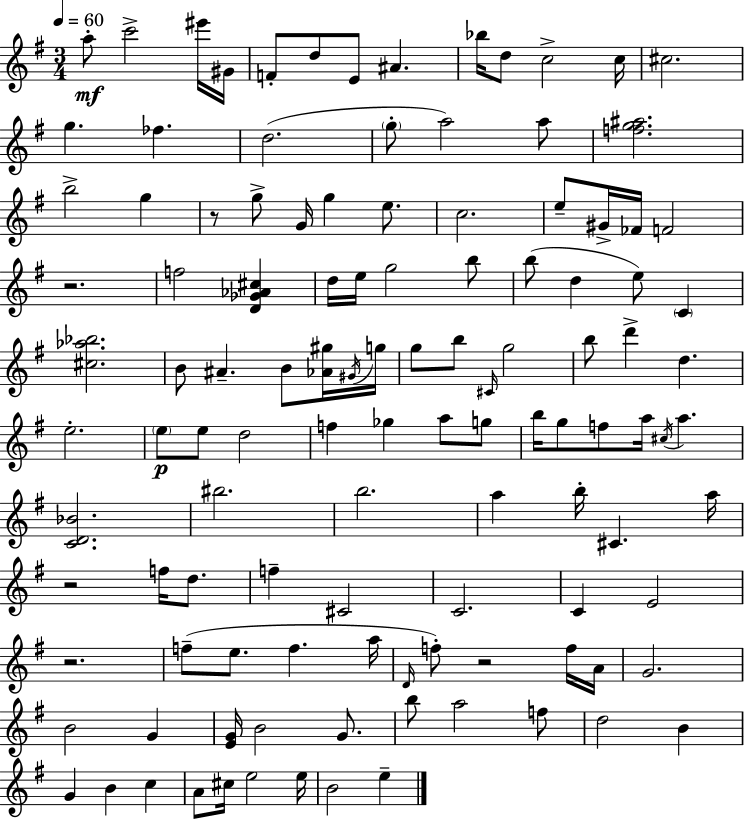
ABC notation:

X:1
T:
M:3/4
L:1/8
Q:1/4=60
K:G
!mf!.a !accent!c'4 ^e'/2 ^G/2 | .=F d E ^A3 | _b/2 d !accent!c4 c/2 | ^c6 |
g3 _f3 | (d6 | .g a4) a | [=fg^a]6 |
!accent!b4 g2 | z !accent!g G/2 g2 e3/2 | c6 | !tenuto!e !accent!^G/2 _F/2 =F4 |
z6 | =f4 [D_G_A^c]2 | d/2 e/2 g4 b | (b d2 e) C2 |
[^c_a_b]6 | B !tenuto!^A3 B [_A^g]/2 {/^G/2} =g/2 | g b {^C/2} g4 | b !accent!d'2 d3 |
.e6 | !p!e e d4 | =f2 _g2 a =g | b/2 g =f a/2 {/^c/2} a3 |
[CD_B]6 | ^b6 | b6 | a2 .b/2 ^C3 a/2 |
z4 =f/2 d3/2 | !tenuto!=f2 ^C4 | C6 | C2 E4 |
z6 | (!tenuto!=f e3/2 =f3 a/2 | {D/2} .=f) z4 =f/2 A/2 | G6 |
B4 G2 | [EG]/2 B4 G3/2 | b a4 =f | d4 B2 |
G2 B2 c2 | A ^c/2 e4 e/2 | B4 !tenuto!e2 |]